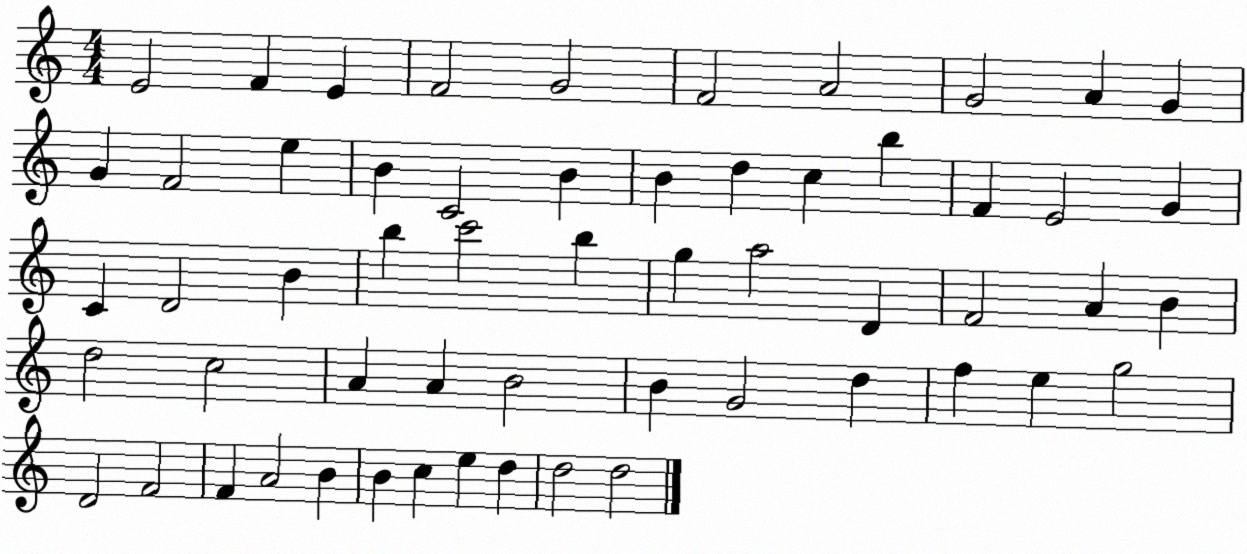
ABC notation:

X:1
T:
M:4/4
L:1/8
K:C
E4 F2 E2 | F4 G4 | F4 A4 | G4 A2 G2 |
G2 F4 e2 | B2 C4 B2 | B2 d2 c2 b2 | F2 E4 G2 |
C2 D4 B2 | b2 c'4 b2 | g2 a4 D2 | F4 A2 B2 |
d4 c4 | A2 A2 B4 | B2 G4 d2 | f2 e2 g4 |
D4 F4 | F2 A4 B2 | B2 c2 e2 d2 | d4 d4 |]